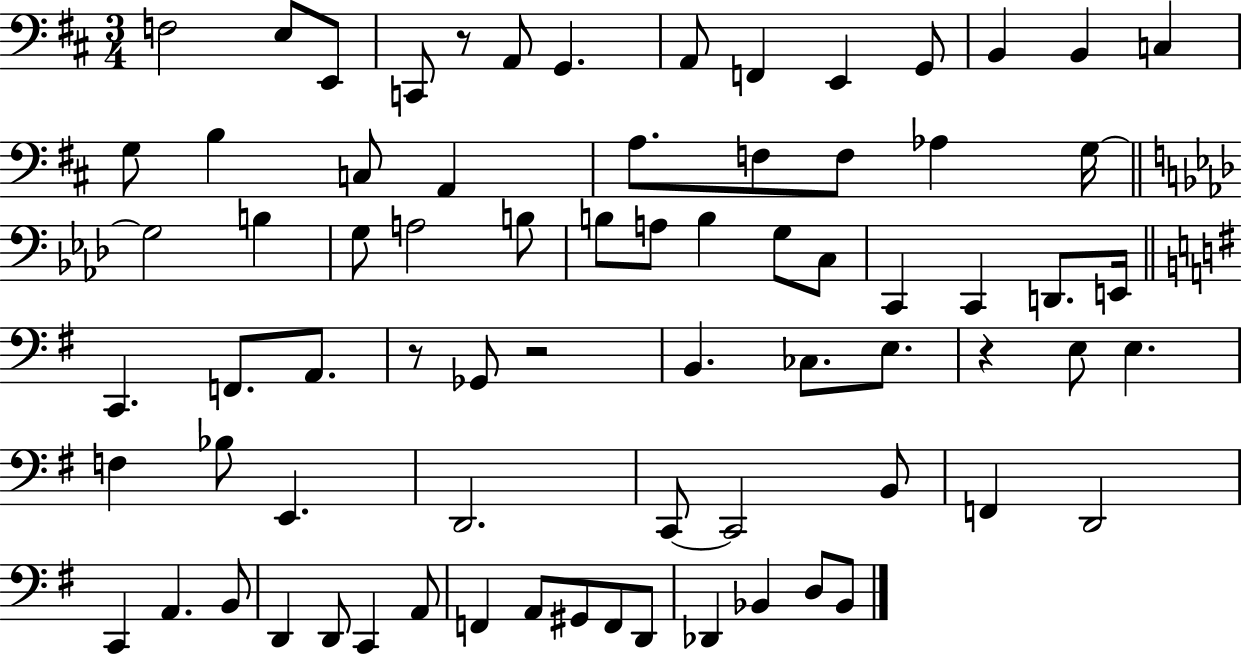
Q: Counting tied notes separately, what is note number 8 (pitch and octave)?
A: F2